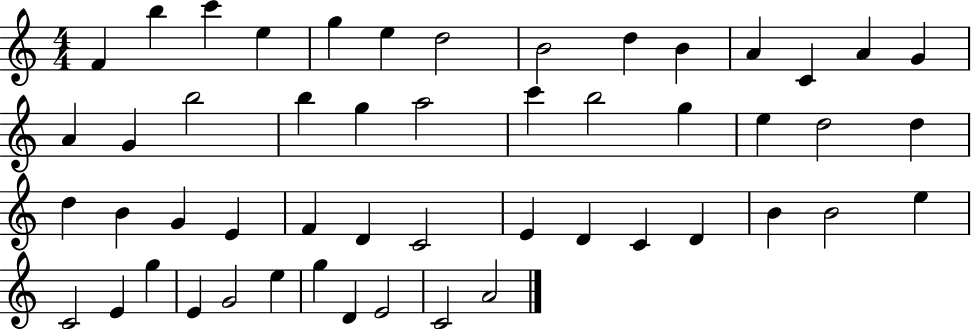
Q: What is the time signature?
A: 4/4